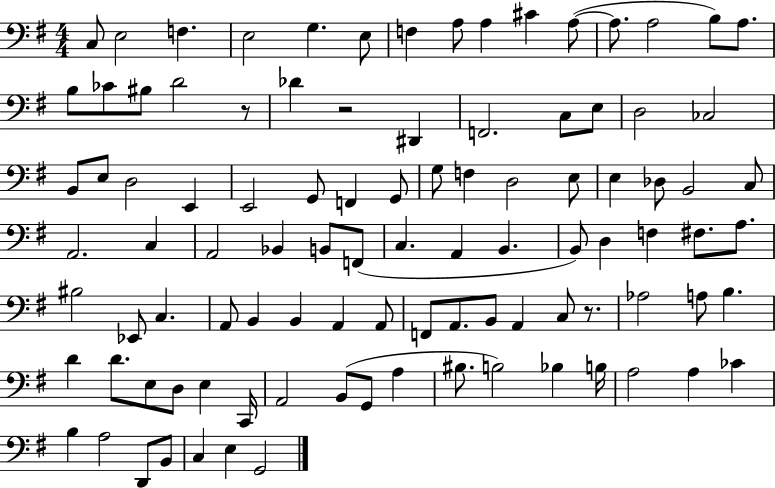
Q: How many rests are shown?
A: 3